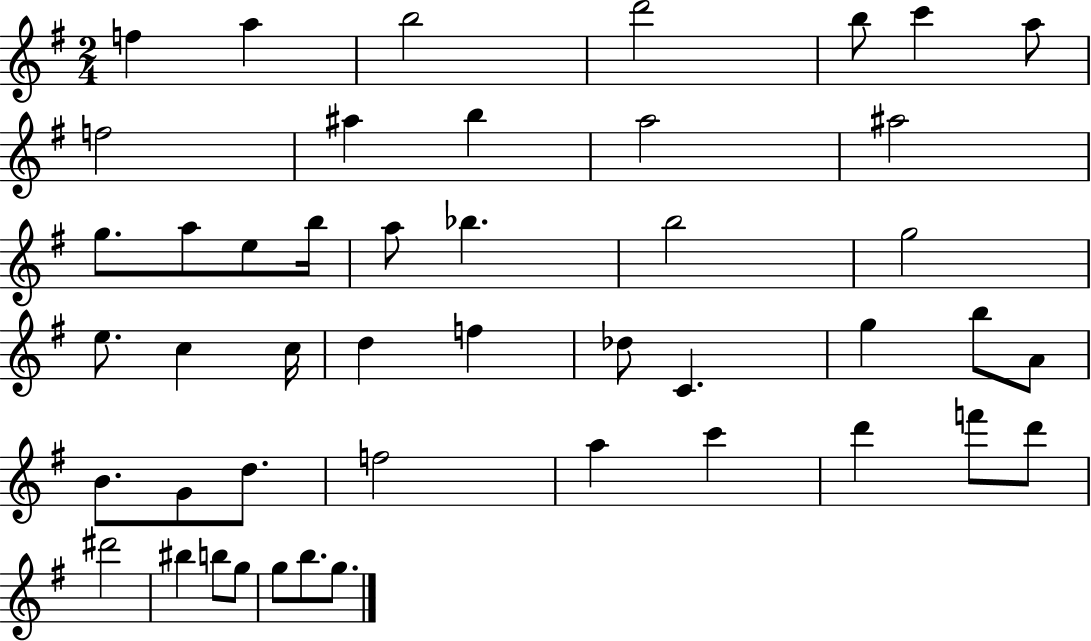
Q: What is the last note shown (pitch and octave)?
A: G5